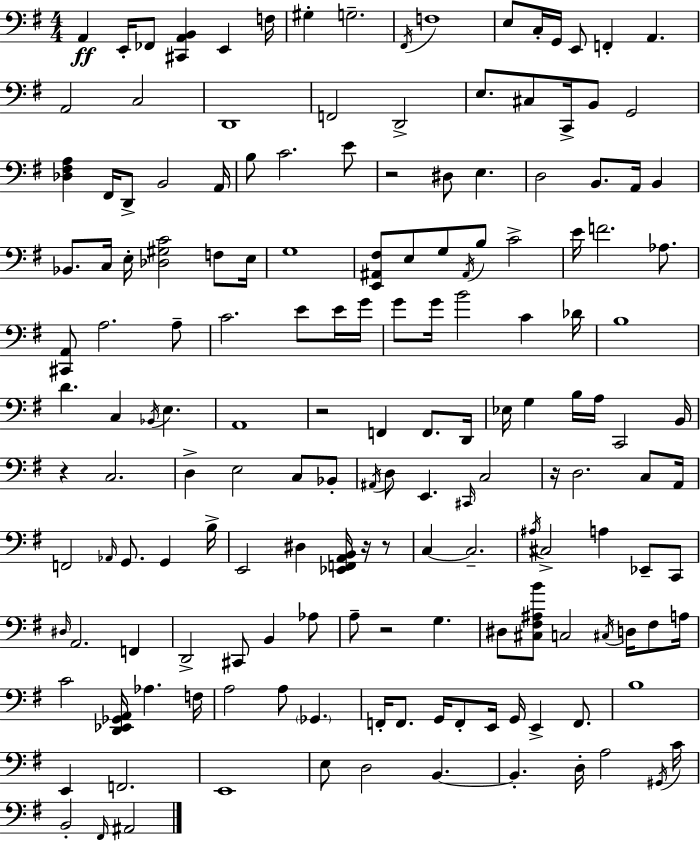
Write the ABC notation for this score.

X:1
T:
M:4/4
L:1/8
K:Em clef=bass
!ff!A,,2 .E,,/2 _F,, [^C,,A,,B,,]2 E,,2 =F,/2 | .^G,2 !tenuto!=G,6 | {/F,,/2} =F,8 | E, .C,/2 G,,/2 E,, .=F,,2 A,,3 |
A,,4 C,4 | D,,8 | =F,,4 !accent!D,,4 | E,3/2 ^C, !accent!=C,,/2 B,, G,,4 |
[_D,F,A,]2 F,,/2 !accent!=D,, B,,4 A,,/2 | B, C6 E | z4 ^D, E,3 | D,4 B,,3/2 A,,/2 B,,2 |
_B,,3/2 C,/2 .E,/2 [_D,^G,C]4 =F, E,/2 | G,8 | [E,,^A,,F,] E, G, {/^A,,/2} B, !accent!C4 | E/2 =F6 _A,3/2 |
[^C,,A,,] A,6 !tenuto!A, | C6 E E/2 G/2 | G G/2 B4 C2 _D/2 | B,8 |
D3 C,2 {/_B,,/2} E,3 | A,,8 | z4 =F,,2 =F,,3/2 D,,/2 | _E,/2 G,2 B,/2 A,/2 C,,4 B,,/2 |
z2 C,6 | !accent!D,2 E,4 C, ._B,, | {/^A,,/2} D, E,,3 {^C,,/2} =C,4 | z/2 D,6 C, A,,/2 |
=F,,4 {_A,,/2} G,,3/2 G,,2 !accent!B,/2 | E,,4 ^D,2 [_E,,=F,,A,,B,,]/2 z/2 z | C,2- !tenuto!C,6 | {/^A,/2} !accent!^C,4 =A,2 !tenuto!_E,, =C,, |
{^D,/2} A,,6 =F,,2 | !accent!D,,4 ^C,, B,,2 _A, | !tenuto!A, z4 G,3 | ^D, [^C,F,^A,B] =C,4 {/^C,/2} =D,/2 F, =A,/2 |
C4 [D,,_E,,_G,,A,,]/2 _A,3 =F,/2 | A,4 A, _G,,3 | .=F,,/2 =F,,3/2 G,,/2 .=F,, E,,/2 G,,/2 !accent!E,,2 =F,,3/2 | B,8 |
E,,2 =F,,6 | E,,8 | E, D,4 B,,3- | .B,,3 .D,/2 A,4 {/^G,,/2} C/2 |
.B,,4 {F,,/2} ^A,,4 |]